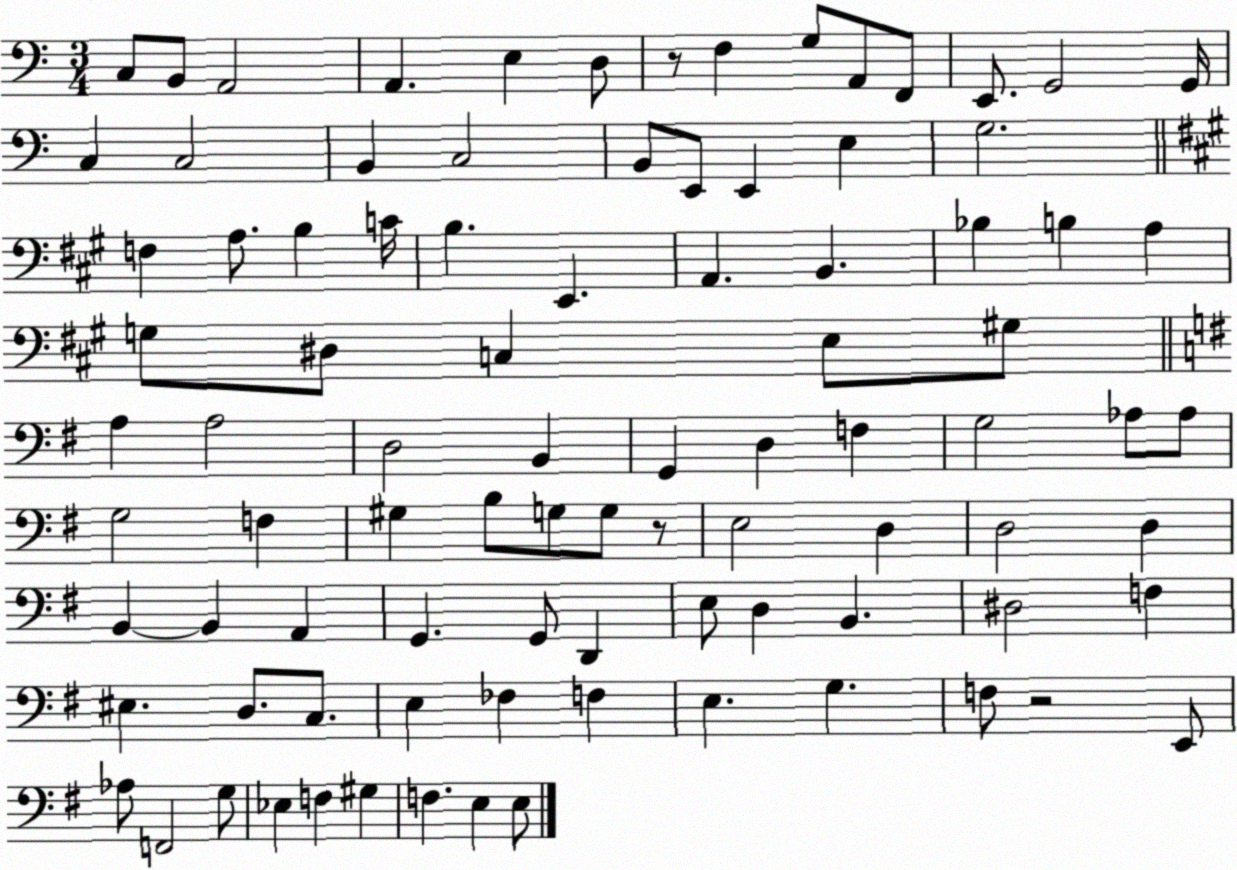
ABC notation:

X:1
T:
M:3/4
L:1/8
K:C clef=bass
C, B,, A,,4 | A,,3 E,2 D, | z F,2 G, A,, F,, | E,,3/2 G,,4 G,,/2 |
C,2 C,4 | B,,2 C,4 | B,, E,, E,,2 E,2 | G,6 ||
K:A clef=bass
=F,2 A,3/2 B,2 =C/2 | B,3 E,,3 | A,,3 B,,3 | _B,2 =B,2 A,2 |
=G, ^D, =C,2 E, ^G, ||
K:G clef=bass
A,2 A,4 | D,4 B,,2 | G,,2 D,2 =F,2 | G,4 _A, _A, |
G,4 =F,2 | ^G,2 B, =G, =G, z | E,4 D,2 | D,4 D,2 |
B,,2- B,,2 A,,2 | G,,3 G,, D,,2 | E, D,2 B,,3 | ^D,4 =F,2 |
^E,3 D,3/2 C,3/2 | E,2 _F,2 =F,2 | E,3 G,3 | =F, z4 E,, |
_A, =F,,4 G, | _E,2 =F,2 ^G,2 | =F,3 E,2 E, |]